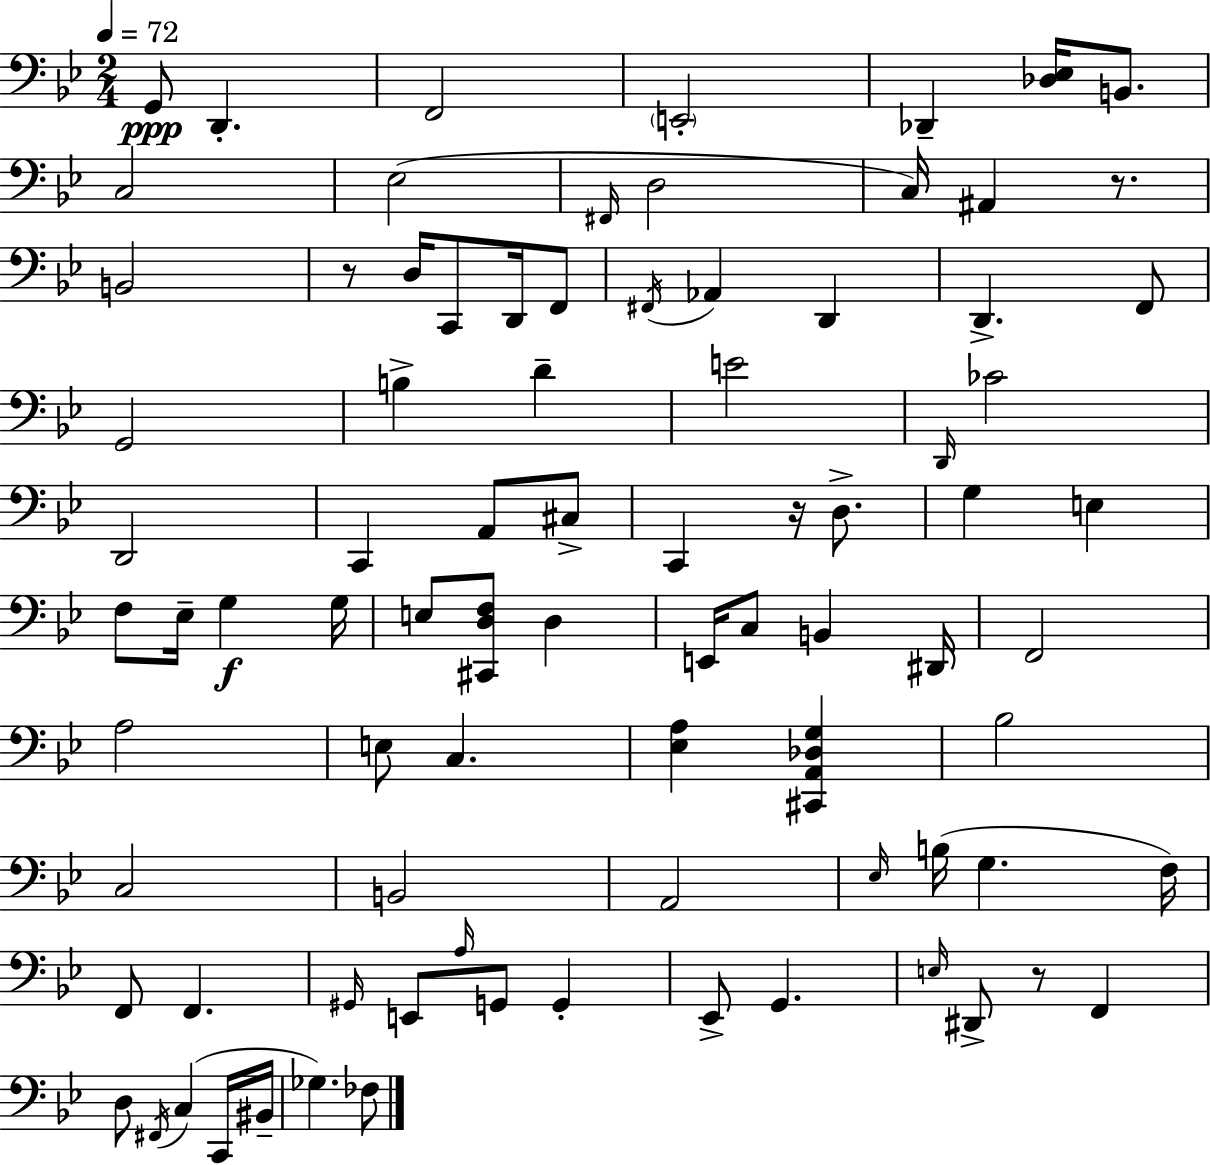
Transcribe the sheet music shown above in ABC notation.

X:1
T:
M:2/4
L:1/8
Q:1/4=72
K:Bb clef=bass
!ppp!G,, .D,,3 | F,,4 | .=E,,4 | !tenuto!_D,,2 [_D,E,]/2 =B,,3/2 |
C,4 | (E,4 | {^F,,/2} D,4 | C,/2) ^A,,2 z3/2 |
=B,,4 | z D,/2 C,, D,,/2 F,, | {/^F,,/2} _A,,2 D,,2 | !accent!D,,3 F,, |
G,,4 | !accent!=B,2 !tenuto!D2 | =E4 | {D,,/2} _C4 |
D,,4 | C,,2 A,, !accent!^C, | C,,2 z/2 !accent!D,3/2 | G,2 =E,2 |
F, !tenuto!E,/2 !f!G,2 G,/2 | =E, [^C,,D,F,] D,2 | =E,,/2 C, =B,,2 ^D,,/2 | F,,4 |
A,4 | =E, C,3 | [E,A,]2 [^C,,A,,_D,G,]2 | B,4 |
C,4 | =B,,4 | A,,4 | {E,/2} (=B,/2 G,3 F,/2) |
F,, F,,3 | {^G,,/2} =E,, {A,/2} =G,, .=G,,2 | !accent!E,, G,,3 | {=E,/2} !accent!^D,, z F,,2 |
D, {/^F,,/2} (C,2 C,,/2 !tenuto!^B,,/2 | _G,3) _F, |]